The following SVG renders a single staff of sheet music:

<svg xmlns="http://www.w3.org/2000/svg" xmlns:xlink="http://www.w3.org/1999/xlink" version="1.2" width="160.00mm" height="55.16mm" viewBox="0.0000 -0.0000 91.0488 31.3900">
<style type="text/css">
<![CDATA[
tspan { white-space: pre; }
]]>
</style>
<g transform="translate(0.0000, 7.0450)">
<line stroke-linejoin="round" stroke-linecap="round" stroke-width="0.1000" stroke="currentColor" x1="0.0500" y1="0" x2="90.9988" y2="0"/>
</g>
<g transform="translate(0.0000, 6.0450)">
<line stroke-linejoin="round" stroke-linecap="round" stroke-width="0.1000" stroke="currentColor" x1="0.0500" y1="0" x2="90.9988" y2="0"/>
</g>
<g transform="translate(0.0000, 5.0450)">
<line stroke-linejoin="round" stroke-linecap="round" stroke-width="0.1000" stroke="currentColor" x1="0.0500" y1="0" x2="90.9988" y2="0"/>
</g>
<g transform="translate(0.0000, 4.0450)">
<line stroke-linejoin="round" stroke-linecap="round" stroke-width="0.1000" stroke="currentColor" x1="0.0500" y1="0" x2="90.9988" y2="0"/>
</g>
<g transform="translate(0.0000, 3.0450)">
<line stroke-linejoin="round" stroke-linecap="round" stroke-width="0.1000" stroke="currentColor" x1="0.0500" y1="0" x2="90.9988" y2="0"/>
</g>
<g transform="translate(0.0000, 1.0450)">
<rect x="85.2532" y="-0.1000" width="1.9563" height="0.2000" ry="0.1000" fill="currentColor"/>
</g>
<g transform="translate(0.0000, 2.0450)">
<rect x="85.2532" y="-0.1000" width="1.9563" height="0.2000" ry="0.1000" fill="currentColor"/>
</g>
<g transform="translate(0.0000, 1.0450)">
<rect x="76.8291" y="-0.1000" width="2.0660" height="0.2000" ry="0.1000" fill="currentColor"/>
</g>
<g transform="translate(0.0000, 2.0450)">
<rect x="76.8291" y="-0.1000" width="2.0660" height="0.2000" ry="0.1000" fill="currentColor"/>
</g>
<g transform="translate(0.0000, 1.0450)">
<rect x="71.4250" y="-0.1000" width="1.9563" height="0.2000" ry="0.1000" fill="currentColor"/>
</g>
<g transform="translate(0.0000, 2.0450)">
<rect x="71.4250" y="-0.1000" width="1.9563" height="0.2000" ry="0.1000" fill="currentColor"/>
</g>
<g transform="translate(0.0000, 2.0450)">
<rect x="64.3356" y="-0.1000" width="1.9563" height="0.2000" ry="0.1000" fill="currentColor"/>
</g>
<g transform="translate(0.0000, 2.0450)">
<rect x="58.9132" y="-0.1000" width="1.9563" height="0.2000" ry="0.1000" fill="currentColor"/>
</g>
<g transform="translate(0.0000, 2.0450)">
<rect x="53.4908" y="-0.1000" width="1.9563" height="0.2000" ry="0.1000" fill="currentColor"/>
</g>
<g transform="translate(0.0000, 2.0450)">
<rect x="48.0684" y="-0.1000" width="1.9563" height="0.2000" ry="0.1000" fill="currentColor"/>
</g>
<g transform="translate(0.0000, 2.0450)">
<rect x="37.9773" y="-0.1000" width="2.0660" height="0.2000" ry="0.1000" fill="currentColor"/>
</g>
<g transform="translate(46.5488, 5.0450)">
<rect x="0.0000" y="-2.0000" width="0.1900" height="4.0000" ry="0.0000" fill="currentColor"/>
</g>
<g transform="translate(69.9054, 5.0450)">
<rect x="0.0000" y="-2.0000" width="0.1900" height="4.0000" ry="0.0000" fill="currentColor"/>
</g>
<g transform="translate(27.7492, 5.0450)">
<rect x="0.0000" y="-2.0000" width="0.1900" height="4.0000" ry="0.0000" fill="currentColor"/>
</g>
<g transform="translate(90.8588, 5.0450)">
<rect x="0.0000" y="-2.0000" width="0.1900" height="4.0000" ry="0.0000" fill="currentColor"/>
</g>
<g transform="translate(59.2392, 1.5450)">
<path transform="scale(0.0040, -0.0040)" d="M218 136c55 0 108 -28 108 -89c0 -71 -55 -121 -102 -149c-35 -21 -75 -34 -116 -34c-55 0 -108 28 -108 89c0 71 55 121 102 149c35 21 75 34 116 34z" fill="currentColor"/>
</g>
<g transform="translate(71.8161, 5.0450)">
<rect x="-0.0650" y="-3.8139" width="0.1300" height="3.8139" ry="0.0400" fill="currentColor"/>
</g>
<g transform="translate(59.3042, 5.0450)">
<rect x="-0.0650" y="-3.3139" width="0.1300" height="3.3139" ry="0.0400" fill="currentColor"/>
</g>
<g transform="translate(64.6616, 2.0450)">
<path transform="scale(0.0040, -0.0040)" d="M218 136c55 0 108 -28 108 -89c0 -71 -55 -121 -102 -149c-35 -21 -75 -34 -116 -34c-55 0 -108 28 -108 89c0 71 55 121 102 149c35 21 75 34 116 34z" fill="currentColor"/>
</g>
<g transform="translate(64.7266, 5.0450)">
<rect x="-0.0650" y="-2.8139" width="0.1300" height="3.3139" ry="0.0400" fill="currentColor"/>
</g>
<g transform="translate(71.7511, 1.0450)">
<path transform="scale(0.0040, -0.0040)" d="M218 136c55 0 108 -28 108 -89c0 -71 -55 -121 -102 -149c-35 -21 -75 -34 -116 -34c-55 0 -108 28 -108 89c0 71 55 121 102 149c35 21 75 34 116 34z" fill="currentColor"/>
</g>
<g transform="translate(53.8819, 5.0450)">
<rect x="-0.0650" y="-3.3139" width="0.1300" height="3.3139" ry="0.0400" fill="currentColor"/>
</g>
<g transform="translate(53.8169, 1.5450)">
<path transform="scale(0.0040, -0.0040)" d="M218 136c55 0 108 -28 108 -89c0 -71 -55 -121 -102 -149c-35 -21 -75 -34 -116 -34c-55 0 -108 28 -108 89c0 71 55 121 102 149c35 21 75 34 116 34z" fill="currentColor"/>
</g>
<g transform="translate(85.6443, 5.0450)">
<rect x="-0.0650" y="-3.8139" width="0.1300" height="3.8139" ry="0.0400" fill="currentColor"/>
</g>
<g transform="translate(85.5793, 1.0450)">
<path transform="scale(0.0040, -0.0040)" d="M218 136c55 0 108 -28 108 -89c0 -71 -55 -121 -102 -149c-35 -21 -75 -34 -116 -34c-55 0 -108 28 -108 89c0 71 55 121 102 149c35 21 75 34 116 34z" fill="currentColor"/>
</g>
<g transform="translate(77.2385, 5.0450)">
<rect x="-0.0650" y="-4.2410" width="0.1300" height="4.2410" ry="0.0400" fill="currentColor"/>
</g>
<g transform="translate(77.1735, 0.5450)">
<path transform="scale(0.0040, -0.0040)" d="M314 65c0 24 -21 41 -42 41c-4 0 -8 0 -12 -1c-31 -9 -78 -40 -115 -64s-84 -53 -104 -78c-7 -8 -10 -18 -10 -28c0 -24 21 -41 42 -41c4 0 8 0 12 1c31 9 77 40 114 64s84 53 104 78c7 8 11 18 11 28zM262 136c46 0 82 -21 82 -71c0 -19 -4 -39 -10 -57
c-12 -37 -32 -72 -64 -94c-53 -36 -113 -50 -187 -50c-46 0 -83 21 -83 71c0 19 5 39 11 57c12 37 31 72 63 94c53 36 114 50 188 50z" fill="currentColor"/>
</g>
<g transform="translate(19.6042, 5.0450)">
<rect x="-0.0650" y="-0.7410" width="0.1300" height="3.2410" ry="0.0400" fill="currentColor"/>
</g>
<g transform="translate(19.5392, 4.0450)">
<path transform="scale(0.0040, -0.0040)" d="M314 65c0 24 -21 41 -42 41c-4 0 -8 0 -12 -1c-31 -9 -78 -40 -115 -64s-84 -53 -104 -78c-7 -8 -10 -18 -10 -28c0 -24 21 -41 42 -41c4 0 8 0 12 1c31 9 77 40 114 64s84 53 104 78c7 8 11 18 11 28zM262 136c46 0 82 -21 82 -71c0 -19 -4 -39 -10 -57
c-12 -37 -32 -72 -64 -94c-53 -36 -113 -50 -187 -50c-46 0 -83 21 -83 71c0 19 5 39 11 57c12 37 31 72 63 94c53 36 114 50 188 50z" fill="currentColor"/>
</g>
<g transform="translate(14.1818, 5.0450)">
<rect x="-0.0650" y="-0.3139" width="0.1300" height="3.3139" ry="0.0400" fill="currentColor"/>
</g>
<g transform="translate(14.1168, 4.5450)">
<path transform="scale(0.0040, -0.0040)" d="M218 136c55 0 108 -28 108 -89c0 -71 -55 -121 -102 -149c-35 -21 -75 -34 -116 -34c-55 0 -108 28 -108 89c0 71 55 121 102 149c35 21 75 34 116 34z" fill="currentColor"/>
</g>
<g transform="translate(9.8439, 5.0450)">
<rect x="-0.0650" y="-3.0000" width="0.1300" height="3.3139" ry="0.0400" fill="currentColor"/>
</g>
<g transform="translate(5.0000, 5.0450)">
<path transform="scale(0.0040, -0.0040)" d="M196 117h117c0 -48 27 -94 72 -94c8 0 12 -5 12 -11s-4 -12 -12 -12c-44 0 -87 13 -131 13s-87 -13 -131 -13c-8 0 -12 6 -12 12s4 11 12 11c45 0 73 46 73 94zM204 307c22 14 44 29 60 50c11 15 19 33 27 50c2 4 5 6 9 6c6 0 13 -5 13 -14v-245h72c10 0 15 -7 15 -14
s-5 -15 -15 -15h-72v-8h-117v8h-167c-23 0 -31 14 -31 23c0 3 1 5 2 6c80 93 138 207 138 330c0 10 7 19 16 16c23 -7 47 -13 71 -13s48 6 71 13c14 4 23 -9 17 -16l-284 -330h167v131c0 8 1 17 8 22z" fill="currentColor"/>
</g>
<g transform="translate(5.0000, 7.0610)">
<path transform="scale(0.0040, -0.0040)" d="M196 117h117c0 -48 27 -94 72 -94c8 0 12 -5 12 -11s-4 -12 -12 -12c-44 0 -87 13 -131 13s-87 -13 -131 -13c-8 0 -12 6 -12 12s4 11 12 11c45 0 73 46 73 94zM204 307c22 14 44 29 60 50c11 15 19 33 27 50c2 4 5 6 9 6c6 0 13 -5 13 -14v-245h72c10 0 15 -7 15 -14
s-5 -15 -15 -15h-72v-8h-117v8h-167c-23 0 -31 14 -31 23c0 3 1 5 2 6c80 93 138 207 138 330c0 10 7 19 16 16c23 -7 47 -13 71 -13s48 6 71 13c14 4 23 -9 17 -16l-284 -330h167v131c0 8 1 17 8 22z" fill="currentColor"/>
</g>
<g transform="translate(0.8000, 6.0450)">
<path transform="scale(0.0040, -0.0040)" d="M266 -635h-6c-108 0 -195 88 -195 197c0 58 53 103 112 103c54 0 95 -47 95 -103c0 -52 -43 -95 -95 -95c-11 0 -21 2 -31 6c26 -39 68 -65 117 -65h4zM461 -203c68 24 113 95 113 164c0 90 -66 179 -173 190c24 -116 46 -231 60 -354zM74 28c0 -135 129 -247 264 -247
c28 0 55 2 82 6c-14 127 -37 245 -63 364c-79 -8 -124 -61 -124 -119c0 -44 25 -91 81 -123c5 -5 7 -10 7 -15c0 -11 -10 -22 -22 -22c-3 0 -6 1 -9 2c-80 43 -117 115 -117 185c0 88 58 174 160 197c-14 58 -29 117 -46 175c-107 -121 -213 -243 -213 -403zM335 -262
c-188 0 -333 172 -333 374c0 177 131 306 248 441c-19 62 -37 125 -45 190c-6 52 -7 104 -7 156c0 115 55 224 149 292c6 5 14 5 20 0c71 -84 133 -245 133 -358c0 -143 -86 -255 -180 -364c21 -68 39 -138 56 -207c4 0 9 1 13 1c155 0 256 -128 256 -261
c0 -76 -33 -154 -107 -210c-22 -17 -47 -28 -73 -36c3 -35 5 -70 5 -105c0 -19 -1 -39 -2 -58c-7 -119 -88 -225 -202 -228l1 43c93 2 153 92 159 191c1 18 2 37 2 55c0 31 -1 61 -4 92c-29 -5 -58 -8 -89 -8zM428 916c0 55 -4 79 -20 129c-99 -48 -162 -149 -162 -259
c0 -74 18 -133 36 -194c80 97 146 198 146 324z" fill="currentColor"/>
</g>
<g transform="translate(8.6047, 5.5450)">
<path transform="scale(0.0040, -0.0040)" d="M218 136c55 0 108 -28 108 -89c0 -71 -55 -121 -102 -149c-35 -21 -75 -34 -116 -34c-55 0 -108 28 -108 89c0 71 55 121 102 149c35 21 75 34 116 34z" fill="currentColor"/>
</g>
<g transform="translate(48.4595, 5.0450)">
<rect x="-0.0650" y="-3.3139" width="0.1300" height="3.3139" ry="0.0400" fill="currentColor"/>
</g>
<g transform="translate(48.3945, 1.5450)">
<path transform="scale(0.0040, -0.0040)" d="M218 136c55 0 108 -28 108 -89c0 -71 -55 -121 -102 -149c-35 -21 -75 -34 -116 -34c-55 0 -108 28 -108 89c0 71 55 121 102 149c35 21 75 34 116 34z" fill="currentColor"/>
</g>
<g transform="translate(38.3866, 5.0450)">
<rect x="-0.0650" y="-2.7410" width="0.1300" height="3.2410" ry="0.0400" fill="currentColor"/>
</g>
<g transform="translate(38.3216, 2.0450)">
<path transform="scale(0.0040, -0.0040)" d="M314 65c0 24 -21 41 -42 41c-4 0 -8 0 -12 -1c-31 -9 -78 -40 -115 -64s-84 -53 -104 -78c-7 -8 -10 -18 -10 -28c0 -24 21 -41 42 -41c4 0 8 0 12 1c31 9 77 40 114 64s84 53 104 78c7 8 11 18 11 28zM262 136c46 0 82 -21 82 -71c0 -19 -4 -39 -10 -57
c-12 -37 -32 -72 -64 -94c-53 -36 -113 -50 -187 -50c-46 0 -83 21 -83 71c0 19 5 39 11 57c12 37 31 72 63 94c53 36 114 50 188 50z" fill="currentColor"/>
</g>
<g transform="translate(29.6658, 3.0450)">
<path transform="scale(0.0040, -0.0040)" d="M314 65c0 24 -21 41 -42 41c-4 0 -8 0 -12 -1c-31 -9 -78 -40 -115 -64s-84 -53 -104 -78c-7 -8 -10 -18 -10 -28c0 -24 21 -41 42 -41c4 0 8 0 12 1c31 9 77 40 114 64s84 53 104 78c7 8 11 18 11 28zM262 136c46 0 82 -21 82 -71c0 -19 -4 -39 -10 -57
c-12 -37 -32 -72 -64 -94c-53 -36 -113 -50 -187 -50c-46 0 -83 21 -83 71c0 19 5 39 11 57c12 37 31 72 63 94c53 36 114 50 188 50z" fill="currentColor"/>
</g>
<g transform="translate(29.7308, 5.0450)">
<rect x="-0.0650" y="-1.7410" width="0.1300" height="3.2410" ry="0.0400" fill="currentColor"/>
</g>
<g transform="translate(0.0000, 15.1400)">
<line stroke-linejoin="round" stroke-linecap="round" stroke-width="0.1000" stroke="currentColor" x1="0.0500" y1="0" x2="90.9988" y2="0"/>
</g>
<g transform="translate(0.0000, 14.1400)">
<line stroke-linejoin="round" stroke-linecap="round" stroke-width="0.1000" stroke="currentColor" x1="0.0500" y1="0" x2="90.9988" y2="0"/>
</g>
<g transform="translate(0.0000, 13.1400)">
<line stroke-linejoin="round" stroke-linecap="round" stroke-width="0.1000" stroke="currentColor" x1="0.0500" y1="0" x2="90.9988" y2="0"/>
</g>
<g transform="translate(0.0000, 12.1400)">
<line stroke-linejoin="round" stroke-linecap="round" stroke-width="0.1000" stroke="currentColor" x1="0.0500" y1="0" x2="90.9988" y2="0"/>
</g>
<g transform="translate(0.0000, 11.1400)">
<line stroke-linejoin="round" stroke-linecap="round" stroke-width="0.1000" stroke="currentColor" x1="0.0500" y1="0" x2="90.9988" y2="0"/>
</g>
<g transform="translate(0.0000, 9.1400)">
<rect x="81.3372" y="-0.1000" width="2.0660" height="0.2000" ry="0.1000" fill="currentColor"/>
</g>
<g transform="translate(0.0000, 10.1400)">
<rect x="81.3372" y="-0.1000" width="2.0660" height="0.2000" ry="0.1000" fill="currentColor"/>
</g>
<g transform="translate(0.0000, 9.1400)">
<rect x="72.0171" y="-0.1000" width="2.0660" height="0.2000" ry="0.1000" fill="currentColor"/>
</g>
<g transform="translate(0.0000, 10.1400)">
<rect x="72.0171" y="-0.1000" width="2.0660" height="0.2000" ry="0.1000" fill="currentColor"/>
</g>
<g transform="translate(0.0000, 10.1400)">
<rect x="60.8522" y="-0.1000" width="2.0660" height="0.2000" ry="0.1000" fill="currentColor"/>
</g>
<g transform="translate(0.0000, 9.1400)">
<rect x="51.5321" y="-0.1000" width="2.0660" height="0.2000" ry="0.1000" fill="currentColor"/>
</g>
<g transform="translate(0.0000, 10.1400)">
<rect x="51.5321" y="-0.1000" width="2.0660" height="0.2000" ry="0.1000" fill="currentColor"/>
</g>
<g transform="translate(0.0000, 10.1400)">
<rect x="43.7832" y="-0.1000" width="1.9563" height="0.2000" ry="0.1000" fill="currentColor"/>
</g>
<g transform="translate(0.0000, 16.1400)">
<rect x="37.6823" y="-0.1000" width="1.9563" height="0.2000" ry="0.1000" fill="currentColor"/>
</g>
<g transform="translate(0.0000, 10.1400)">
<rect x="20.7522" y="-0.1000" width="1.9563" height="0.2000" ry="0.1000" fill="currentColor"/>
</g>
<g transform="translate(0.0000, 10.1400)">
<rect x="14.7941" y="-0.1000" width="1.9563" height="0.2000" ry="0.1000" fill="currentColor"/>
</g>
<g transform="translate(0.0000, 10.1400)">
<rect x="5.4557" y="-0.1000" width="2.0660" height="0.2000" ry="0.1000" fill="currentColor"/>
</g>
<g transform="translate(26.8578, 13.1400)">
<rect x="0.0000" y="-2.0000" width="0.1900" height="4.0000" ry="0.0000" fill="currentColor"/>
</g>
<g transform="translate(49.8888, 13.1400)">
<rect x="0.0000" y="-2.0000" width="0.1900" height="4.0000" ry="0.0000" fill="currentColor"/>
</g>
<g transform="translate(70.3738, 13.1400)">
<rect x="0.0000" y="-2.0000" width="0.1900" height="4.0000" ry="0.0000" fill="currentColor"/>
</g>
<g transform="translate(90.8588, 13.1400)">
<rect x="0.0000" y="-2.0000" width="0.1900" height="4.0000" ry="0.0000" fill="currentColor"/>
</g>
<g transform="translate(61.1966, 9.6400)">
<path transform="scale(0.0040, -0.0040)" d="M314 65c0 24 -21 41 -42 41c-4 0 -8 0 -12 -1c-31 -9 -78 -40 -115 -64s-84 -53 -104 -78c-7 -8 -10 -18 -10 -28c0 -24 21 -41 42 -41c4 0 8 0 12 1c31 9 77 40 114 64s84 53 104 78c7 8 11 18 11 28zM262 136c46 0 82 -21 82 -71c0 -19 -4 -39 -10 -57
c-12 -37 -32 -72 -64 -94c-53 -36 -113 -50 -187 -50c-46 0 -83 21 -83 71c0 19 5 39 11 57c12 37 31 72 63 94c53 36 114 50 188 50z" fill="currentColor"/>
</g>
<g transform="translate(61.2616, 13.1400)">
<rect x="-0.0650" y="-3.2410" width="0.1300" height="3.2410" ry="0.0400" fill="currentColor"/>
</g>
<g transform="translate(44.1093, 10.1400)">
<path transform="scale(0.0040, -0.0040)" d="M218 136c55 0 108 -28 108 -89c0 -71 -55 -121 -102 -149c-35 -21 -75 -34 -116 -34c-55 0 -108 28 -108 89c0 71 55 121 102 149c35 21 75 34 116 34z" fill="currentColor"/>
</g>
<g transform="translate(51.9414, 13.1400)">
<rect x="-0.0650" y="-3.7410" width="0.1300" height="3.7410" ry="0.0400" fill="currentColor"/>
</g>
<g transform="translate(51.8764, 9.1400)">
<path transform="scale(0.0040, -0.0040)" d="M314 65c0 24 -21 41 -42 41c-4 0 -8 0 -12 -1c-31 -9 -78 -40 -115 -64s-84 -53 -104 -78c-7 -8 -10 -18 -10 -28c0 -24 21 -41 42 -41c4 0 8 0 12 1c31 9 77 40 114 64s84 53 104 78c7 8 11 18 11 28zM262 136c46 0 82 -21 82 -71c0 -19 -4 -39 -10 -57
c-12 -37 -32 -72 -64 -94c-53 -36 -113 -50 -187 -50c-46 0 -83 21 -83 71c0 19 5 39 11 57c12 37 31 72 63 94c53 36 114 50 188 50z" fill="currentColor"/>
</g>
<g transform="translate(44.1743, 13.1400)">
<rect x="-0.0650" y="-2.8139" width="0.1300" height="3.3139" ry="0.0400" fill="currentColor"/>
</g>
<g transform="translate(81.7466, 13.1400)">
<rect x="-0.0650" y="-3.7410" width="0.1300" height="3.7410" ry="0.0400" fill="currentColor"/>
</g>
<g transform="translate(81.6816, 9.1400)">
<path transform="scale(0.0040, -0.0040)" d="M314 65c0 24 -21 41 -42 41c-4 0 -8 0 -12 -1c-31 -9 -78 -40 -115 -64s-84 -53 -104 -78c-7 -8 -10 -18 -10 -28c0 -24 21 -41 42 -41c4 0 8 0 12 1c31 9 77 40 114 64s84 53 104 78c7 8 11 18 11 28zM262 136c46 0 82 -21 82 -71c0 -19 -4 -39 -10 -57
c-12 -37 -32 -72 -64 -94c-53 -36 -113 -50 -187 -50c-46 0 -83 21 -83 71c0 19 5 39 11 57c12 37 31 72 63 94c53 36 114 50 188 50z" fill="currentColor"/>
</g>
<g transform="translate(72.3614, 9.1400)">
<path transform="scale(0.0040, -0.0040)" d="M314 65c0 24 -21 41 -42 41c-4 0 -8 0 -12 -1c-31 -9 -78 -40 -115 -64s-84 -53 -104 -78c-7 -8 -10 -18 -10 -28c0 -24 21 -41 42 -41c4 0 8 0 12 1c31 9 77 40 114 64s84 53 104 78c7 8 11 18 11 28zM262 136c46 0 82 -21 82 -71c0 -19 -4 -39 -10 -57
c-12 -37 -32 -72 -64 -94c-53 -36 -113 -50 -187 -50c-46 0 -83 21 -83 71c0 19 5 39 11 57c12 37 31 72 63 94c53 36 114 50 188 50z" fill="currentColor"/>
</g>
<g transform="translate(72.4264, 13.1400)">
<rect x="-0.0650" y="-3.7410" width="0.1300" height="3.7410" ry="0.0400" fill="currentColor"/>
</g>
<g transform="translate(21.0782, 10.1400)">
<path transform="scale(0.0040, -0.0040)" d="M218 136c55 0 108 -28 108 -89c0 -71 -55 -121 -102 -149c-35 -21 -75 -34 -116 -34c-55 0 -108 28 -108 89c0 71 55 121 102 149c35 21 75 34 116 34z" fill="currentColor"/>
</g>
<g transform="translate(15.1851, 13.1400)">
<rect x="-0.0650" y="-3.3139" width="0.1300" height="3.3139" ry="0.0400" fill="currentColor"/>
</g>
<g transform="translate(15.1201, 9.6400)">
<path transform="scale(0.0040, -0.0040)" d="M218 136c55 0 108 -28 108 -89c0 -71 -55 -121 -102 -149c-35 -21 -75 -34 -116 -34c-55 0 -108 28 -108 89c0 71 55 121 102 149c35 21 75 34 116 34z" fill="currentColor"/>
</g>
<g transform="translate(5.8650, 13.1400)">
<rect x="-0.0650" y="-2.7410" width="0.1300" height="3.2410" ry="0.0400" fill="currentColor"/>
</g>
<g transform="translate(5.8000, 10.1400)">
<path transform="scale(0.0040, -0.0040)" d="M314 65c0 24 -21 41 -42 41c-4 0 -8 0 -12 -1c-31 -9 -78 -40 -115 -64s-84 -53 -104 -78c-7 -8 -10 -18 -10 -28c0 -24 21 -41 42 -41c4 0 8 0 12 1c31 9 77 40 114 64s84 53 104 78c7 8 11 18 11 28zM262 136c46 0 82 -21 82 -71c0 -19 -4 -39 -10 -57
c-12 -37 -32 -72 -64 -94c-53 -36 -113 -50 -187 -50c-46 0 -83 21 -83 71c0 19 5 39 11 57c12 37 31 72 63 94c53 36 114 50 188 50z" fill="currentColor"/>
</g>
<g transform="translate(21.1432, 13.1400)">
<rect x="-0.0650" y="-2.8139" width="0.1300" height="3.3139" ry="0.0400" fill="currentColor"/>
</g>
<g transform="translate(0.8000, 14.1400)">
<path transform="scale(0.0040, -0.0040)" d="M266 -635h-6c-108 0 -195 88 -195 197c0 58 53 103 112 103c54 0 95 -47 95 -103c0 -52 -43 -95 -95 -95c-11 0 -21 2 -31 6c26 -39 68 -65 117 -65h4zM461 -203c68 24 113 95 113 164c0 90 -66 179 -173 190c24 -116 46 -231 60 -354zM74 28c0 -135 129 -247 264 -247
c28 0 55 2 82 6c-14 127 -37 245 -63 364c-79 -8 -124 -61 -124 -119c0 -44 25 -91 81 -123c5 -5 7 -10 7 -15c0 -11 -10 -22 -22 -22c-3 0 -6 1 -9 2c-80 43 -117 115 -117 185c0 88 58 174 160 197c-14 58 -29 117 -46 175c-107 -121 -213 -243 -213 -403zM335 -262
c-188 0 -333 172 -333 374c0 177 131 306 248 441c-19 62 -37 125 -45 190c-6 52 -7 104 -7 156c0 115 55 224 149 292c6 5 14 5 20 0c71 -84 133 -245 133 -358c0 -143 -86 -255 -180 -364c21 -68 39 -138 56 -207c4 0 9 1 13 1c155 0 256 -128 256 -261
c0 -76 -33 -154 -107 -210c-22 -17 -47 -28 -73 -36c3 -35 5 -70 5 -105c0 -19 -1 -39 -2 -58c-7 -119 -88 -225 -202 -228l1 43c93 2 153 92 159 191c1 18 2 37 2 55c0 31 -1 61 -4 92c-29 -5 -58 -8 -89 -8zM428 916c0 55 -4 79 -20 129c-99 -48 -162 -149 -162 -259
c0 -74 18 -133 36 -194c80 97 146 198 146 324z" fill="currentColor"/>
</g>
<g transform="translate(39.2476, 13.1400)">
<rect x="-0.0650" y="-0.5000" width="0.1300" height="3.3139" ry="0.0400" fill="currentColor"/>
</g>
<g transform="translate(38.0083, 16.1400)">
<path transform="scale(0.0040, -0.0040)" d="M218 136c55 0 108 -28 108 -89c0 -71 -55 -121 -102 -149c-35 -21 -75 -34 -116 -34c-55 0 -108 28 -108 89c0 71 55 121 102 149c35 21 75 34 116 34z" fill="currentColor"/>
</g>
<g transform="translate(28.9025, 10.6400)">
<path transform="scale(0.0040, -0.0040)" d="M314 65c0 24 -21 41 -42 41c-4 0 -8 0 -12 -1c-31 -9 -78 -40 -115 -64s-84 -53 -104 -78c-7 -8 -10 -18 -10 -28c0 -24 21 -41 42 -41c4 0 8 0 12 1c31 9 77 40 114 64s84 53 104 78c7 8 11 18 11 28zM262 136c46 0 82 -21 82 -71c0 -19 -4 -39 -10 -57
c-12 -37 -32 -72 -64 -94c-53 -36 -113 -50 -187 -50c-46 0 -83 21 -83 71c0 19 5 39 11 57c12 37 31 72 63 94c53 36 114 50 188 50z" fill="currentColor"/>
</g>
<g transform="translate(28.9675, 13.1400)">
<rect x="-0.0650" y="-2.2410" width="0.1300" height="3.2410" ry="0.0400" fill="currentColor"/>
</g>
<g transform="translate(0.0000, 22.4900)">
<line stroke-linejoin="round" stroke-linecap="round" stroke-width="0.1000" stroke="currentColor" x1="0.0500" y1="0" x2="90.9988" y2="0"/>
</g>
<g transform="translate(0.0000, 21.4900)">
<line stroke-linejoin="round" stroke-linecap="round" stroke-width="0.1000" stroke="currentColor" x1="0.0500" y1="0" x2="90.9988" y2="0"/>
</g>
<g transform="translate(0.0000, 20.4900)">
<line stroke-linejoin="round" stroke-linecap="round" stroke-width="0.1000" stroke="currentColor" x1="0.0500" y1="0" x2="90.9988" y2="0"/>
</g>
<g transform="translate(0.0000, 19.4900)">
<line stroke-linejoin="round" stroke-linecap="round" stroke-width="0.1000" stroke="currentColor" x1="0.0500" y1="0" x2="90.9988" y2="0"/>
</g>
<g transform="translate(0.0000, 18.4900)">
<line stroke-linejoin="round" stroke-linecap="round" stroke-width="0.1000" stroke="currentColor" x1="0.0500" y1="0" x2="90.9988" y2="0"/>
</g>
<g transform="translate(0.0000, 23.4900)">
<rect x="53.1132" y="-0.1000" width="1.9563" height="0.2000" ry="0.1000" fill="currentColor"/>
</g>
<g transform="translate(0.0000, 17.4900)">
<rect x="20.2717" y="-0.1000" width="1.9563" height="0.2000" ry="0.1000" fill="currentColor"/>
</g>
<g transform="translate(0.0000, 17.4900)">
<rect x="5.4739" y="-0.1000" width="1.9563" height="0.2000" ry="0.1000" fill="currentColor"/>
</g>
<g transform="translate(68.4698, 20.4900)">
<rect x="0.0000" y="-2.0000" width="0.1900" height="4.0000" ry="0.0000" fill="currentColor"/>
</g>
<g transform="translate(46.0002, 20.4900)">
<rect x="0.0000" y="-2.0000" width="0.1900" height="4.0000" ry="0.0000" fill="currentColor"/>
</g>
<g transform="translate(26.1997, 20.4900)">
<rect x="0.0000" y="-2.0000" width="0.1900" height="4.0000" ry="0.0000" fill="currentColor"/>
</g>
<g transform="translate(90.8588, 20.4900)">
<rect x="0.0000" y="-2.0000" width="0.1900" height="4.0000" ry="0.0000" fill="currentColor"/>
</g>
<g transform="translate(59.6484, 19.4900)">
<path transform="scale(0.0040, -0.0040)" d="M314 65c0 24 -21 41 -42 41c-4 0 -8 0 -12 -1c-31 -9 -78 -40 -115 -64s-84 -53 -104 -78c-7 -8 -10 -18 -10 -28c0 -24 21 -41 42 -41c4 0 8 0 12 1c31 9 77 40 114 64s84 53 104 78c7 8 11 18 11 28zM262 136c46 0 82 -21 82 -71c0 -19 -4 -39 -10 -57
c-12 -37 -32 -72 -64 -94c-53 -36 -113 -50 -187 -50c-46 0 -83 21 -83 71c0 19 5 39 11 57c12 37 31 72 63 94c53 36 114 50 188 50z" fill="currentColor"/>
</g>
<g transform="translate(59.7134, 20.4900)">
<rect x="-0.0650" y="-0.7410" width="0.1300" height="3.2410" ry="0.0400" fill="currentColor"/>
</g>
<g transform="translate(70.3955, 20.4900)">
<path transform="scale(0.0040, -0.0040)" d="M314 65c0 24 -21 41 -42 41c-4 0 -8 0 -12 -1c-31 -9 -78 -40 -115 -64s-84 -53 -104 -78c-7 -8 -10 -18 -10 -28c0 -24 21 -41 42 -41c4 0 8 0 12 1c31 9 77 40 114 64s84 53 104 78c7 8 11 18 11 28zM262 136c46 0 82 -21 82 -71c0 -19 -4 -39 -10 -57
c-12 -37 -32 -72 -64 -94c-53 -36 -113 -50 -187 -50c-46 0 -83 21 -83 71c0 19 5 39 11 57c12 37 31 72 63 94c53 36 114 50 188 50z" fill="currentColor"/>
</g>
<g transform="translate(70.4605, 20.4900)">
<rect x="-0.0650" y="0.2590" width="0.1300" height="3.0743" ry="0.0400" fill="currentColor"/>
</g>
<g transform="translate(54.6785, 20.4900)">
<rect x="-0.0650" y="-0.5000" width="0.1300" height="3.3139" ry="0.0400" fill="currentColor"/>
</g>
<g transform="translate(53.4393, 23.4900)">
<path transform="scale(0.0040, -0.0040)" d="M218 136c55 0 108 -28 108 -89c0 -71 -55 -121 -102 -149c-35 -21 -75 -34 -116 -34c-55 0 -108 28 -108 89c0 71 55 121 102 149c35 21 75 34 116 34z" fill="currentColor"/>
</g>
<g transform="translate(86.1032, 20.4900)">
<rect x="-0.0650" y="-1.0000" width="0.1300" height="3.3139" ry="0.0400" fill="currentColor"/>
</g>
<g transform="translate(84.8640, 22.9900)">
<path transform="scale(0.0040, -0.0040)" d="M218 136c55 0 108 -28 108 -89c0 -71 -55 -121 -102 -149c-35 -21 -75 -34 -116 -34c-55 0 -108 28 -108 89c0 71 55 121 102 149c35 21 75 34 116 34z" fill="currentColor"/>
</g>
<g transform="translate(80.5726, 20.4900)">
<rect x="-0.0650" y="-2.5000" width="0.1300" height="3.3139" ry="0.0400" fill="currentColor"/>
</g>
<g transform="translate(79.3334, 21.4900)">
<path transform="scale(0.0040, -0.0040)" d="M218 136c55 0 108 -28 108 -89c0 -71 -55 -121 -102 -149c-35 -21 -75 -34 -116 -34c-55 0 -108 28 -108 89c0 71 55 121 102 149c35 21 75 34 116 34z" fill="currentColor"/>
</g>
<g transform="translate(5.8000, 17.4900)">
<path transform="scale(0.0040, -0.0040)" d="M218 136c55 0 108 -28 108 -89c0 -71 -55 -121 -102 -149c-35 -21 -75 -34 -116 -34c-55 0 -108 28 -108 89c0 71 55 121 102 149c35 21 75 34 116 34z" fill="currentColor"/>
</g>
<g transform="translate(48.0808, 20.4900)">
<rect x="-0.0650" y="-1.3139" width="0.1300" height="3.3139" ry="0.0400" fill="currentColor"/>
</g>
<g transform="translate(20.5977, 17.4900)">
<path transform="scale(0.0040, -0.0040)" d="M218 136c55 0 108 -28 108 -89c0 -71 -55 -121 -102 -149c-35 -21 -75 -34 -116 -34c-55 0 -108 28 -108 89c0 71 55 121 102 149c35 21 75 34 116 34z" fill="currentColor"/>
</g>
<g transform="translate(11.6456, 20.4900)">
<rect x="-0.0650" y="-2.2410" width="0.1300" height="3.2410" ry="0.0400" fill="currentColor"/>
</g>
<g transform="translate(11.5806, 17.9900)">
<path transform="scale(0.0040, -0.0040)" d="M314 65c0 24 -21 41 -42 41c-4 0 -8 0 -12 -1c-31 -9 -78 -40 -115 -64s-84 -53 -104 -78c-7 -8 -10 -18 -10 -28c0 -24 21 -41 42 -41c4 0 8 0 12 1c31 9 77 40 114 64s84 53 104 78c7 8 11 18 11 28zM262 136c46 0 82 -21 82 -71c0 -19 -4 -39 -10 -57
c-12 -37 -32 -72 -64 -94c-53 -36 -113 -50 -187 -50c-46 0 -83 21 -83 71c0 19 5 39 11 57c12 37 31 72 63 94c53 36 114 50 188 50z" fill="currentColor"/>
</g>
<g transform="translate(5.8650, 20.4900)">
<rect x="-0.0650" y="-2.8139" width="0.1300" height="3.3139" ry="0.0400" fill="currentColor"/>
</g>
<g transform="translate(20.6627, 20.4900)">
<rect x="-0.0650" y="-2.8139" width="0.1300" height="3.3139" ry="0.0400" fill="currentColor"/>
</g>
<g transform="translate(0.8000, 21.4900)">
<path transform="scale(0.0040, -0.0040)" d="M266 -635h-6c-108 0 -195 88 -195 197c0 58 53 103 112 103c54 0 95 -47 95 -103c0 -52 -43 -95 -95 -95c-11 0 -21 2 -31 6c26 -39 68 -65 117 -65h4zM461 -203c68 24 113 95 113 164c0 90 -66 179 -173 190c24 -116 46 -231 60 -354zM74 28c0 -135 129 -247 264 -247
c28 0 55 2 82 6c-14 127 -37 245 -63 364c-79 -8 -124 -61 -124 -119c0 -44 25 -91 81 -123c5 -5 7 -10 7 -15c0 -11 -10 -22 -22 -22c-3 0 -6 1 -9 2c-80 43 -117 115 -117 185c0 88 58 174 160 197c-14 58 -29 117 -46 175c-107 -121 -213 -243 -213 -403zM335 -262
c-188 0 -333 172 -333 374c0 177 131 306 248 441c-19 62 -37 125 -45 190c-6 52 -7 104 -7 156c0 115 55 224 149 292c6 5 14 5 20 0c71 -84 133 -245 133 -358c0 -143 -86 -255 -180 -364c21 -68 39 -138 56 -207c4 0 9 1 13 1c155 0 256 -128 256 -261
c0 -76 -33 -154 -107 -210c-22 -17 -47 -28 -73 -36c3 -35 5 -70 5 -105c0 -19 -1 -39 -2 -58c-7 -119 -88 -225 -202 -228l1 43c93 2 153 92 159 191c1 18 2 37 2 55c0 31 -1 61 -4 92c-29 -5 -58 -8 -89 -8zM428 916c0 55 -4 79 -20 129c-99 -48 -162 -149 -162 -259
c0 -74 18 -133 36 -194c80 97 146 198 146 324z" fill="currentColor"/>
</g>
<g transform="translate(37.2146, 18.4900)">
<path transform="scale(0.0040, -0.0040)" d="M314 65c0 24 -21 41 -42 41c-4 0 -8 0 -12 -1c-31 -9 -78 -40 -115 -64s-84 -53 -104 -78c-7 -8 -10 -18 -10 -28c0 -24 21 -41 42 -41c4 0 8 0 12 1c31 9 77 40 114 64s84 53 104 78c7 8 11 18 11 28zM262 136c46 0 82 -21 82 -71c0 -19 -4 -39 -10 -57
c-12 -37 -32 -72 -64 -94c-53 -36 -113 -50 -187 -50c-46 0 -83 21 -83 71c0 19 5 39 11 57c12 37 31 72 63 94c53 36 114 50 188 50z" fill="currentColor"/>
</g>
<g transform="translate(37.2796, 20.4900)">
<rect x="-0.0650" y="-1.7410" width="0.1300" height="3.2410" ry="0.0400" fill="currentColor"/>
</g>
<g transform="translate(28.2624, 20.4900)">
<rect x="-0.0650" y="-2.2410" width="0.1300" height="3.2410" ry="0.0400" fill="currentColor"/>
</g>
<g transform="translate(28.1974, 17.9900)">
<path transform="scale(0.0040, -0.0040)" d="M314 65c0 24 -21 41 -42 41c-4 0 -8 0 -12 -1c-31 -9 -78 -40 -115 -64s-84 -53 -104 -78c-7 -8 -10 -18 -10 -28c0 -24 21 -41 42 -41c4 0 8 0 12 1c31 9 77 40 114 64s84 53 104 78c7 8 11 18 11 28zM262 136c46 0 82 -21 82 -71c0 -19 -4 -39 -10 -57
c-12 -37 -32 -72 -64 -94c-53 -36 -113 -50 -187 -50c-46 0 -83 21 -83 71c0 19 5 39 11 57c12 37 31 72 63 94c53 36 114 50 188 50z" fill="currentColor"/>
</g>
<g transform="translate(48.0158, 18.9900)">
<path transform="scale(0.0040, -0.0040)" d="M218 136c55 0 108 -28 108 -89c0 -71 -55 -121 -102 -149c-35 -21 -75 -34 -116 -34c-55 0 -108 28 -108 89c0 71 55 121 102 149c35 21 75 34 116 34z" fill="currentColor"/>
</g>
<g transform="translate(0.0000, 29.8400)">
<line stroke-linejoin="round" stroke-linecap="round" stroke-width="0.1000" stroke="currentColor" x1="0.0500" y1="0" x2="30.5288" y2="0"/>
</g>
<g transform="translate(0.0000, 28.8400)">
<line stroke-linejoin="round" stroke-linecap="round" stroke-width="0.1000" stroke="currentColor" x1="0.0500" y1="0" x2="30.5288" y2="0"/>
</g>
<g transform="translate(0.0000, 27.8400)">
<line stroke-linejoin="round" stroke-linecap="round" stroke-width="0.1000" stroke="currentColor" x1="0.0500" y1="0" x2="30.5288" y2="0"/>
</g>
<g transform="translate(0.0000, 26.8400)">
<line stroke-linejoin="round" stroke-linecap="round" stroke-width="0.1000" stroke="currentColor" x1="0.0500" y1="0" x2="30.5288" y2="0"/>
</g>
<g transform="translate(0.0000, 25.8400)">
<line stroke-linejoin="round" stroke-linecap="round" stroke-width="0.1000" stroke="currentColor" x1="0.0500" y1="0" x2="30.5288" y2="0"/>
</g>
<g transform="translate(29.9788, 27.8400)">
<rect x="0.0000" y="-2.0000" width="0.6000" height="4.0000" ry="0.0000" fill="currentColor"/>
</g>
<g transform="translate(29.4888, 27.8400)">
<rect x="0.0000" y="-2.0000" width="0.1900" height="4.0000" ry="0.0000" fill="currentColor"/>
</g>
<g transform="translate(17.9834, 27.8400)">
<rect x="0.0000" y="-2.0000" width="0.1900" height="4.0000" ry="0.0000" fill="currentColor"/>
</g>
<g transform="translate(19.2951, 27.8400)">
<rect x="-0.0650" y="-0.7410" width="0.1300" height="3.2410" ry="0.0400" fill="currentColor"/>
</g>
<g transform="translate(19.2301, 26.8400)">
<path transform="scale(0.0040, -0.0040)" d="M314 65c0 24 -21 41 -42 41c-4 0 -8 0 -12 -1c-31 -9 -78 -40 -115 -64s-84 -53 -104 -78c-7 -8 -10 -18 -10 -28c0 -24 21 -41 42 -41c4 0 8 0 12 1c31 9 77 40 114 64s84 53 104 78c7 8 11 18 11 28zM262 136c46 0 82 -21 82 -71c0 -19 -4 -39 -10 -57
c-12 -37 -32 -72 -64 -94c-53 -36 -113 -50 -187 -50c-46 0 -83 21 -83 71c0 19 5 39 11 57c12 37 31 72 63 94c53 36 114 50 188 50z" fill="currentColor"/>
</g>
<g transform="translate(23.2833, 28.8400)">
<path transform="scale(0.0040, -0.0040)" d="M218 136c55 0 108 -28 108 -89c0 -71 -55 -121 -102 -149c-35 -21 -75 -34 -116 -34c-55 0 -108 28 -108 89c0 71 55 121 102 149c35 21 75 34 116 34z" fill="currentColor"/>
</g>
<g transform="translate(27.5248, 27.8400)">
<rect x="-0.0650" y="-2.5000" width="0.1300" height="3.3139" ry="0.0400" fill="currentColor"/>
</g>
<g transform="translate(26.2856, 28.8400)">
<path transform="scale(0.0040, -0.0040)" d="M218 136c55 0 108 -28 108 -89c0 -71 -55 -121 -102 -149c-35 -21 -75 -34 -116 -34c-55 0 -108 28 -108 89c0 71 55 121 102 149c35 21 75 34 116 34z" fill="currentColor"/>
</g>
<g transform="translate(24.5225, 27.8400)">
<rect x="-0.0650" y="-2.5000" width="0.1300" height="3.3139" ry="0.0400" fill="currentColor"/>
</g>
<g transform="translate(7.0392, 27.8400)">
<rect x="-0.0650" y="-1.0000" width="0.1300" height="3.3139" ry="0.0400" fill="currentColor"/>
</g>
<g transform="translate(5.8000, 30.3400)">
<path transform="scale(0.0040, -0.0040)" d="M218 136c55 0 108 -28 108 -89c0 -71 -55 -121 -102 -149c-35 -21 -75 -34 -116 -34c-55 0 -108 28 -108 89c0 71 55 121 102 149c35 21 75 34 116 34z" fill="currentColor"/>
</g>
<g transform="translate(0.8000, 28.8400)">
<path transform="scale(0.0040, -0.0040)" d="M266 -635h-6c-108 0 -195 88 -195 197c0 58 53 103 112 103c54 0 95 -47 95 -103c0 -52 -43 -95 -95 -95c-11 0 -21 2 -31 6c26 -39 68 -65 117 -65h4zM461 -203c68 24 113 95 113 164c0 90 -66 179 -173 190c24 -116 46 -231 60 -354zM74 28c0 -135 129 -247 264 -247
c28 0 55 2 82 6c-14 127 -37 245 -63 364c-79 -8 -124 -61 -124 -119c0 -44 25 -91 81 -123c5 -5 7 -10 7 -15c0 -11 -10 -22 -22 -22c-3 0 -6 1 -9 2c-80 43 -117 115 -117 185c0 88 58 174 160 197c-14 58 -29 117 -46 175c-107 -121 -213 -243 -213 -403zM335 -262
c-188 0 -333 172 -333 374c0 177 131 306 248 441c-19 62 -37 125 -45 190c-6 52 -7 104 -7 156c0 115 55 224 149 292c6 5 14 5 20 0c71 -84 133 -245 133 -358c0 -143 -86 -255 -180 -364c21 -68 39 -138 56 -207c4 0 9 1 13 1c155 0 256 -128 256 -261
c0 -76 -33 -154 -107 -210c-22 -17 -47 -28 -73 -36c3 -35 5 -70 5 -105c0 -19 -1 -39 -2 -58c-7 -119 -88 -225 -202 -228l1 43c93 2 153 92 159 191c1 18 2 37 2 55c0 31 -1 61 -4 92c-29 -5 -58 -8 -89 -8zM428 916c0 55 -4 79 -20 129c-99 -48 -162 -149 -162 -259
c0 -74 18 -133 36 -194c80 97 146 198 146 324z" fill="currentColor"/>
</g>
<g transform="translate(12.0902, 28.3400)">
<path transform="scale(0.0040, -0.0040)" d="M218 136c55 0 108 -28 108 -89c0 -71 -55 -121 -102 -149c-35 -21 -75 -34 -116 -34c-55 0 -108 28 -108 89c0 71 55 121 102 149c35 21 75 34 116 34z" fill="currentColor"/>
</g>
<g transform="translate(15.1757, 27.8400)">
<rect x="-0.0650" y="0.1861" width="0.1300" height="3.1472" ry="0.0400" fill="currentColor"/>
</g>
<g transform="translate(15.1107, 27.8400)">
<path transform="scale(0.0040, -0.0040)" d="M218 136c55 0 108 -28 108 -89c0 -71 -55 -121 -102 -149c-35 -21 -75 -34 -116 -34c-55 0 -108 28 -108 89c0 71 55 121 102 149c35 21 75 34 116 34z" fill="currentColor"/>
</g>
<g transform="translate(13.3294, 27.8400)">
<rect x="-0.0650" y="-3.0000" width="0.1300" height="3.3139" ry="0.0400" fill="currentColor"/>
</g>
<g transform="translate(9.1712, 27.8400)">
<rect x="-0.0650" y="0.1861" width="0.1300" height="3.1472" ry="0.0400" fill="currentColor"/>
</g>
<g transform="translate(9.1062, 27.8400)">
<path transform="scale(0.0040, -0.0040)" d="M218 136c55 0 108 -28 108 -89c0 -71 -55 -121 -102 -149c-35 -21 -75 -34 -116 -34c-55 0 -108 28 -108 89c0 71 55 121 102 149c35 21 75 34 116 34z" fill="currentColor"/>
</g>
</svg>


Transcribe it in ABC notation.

X:1
T:
M:4/4
L:1/8
K:C
A2 c2 d4 | f4 a4 | b2 b2 b2 a2 | c'2 d'4 c'2 |
a4 b2 a2 | g4 C2 a2 | c'4 b4 | c'4 c'4 |
a2 g4 a2 | g4 f4 | e2 C2 d4 | B4 G2 D2 |
D2 B2 A2 B2 | d4 G2 G2 |]